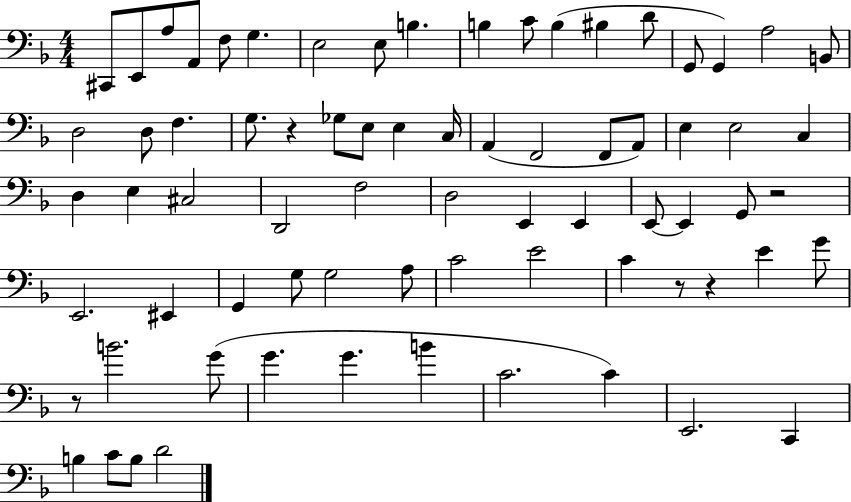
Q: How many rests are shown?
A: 5